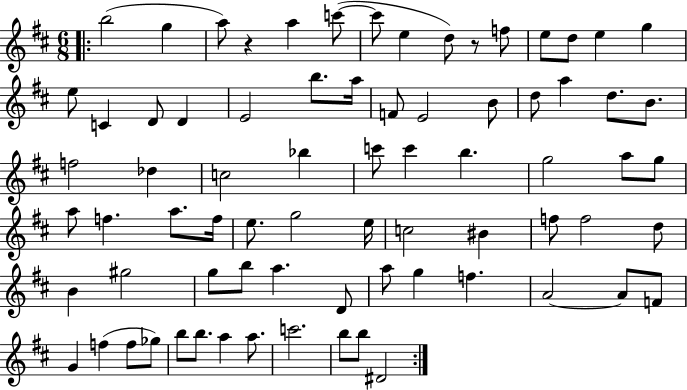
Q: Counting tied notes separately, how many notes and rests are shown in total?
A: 75